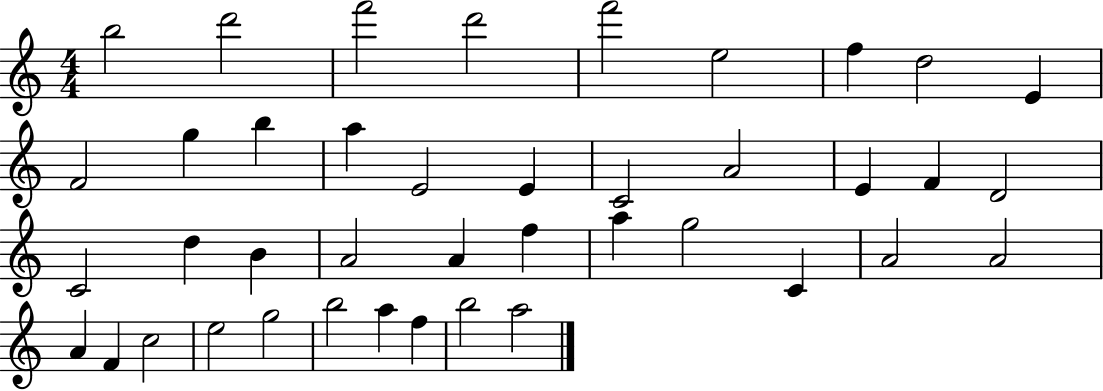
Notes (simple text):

B5/h D6/h F6/h D6/h F6/h E5/h F5/q D5/h E4/q F4/h G5/q B5/q A5/q E4/h E4/q C4/h A4/h E4/q F4/q D4/h C4/h D5/q B4/q A4/h A4/q F5/q A5/q G5/h C4/q A4/h A4/h A4/q F4/q C5/h E5/h G5/h B5/h A5/q F5/q B5/h A5/h